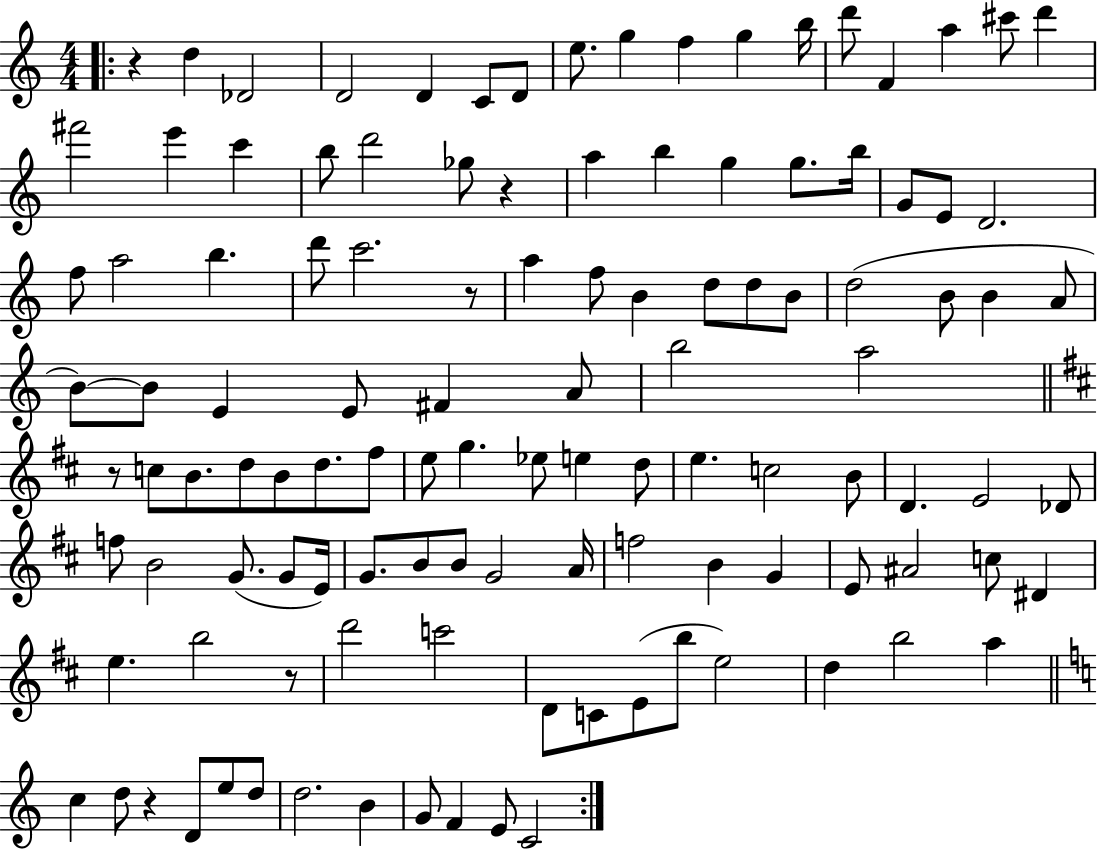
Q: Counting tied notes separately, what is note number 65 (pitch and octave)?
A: E5